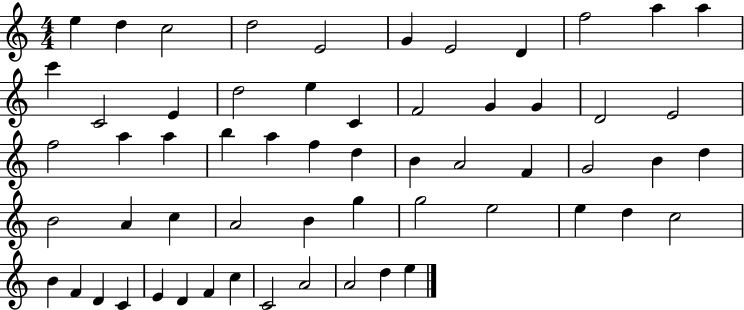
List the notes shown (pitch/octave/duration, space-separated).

E5/q D5/q C5/h D5/h E4/h G4/q E4/h D4/q F5/h A5/q A5/q C6/q C4/h E4/q D5/h E5/q C4/q F4/h G4/q G4/q D4/h E4/h F5/h A5/q A5/q B5/q A5/q F5/q D5/q B4/q A4/h F4/q G4/h B4/q D5/q B4/h A4/q C5/q A4/h B4/q G5/q G5/h E5/h E5/q D5/q C5/h B4/q F4/q D4/q C4/q E4/q D4/q F4/q C5/q C4/h A4/h A4/h D5/q E5/q